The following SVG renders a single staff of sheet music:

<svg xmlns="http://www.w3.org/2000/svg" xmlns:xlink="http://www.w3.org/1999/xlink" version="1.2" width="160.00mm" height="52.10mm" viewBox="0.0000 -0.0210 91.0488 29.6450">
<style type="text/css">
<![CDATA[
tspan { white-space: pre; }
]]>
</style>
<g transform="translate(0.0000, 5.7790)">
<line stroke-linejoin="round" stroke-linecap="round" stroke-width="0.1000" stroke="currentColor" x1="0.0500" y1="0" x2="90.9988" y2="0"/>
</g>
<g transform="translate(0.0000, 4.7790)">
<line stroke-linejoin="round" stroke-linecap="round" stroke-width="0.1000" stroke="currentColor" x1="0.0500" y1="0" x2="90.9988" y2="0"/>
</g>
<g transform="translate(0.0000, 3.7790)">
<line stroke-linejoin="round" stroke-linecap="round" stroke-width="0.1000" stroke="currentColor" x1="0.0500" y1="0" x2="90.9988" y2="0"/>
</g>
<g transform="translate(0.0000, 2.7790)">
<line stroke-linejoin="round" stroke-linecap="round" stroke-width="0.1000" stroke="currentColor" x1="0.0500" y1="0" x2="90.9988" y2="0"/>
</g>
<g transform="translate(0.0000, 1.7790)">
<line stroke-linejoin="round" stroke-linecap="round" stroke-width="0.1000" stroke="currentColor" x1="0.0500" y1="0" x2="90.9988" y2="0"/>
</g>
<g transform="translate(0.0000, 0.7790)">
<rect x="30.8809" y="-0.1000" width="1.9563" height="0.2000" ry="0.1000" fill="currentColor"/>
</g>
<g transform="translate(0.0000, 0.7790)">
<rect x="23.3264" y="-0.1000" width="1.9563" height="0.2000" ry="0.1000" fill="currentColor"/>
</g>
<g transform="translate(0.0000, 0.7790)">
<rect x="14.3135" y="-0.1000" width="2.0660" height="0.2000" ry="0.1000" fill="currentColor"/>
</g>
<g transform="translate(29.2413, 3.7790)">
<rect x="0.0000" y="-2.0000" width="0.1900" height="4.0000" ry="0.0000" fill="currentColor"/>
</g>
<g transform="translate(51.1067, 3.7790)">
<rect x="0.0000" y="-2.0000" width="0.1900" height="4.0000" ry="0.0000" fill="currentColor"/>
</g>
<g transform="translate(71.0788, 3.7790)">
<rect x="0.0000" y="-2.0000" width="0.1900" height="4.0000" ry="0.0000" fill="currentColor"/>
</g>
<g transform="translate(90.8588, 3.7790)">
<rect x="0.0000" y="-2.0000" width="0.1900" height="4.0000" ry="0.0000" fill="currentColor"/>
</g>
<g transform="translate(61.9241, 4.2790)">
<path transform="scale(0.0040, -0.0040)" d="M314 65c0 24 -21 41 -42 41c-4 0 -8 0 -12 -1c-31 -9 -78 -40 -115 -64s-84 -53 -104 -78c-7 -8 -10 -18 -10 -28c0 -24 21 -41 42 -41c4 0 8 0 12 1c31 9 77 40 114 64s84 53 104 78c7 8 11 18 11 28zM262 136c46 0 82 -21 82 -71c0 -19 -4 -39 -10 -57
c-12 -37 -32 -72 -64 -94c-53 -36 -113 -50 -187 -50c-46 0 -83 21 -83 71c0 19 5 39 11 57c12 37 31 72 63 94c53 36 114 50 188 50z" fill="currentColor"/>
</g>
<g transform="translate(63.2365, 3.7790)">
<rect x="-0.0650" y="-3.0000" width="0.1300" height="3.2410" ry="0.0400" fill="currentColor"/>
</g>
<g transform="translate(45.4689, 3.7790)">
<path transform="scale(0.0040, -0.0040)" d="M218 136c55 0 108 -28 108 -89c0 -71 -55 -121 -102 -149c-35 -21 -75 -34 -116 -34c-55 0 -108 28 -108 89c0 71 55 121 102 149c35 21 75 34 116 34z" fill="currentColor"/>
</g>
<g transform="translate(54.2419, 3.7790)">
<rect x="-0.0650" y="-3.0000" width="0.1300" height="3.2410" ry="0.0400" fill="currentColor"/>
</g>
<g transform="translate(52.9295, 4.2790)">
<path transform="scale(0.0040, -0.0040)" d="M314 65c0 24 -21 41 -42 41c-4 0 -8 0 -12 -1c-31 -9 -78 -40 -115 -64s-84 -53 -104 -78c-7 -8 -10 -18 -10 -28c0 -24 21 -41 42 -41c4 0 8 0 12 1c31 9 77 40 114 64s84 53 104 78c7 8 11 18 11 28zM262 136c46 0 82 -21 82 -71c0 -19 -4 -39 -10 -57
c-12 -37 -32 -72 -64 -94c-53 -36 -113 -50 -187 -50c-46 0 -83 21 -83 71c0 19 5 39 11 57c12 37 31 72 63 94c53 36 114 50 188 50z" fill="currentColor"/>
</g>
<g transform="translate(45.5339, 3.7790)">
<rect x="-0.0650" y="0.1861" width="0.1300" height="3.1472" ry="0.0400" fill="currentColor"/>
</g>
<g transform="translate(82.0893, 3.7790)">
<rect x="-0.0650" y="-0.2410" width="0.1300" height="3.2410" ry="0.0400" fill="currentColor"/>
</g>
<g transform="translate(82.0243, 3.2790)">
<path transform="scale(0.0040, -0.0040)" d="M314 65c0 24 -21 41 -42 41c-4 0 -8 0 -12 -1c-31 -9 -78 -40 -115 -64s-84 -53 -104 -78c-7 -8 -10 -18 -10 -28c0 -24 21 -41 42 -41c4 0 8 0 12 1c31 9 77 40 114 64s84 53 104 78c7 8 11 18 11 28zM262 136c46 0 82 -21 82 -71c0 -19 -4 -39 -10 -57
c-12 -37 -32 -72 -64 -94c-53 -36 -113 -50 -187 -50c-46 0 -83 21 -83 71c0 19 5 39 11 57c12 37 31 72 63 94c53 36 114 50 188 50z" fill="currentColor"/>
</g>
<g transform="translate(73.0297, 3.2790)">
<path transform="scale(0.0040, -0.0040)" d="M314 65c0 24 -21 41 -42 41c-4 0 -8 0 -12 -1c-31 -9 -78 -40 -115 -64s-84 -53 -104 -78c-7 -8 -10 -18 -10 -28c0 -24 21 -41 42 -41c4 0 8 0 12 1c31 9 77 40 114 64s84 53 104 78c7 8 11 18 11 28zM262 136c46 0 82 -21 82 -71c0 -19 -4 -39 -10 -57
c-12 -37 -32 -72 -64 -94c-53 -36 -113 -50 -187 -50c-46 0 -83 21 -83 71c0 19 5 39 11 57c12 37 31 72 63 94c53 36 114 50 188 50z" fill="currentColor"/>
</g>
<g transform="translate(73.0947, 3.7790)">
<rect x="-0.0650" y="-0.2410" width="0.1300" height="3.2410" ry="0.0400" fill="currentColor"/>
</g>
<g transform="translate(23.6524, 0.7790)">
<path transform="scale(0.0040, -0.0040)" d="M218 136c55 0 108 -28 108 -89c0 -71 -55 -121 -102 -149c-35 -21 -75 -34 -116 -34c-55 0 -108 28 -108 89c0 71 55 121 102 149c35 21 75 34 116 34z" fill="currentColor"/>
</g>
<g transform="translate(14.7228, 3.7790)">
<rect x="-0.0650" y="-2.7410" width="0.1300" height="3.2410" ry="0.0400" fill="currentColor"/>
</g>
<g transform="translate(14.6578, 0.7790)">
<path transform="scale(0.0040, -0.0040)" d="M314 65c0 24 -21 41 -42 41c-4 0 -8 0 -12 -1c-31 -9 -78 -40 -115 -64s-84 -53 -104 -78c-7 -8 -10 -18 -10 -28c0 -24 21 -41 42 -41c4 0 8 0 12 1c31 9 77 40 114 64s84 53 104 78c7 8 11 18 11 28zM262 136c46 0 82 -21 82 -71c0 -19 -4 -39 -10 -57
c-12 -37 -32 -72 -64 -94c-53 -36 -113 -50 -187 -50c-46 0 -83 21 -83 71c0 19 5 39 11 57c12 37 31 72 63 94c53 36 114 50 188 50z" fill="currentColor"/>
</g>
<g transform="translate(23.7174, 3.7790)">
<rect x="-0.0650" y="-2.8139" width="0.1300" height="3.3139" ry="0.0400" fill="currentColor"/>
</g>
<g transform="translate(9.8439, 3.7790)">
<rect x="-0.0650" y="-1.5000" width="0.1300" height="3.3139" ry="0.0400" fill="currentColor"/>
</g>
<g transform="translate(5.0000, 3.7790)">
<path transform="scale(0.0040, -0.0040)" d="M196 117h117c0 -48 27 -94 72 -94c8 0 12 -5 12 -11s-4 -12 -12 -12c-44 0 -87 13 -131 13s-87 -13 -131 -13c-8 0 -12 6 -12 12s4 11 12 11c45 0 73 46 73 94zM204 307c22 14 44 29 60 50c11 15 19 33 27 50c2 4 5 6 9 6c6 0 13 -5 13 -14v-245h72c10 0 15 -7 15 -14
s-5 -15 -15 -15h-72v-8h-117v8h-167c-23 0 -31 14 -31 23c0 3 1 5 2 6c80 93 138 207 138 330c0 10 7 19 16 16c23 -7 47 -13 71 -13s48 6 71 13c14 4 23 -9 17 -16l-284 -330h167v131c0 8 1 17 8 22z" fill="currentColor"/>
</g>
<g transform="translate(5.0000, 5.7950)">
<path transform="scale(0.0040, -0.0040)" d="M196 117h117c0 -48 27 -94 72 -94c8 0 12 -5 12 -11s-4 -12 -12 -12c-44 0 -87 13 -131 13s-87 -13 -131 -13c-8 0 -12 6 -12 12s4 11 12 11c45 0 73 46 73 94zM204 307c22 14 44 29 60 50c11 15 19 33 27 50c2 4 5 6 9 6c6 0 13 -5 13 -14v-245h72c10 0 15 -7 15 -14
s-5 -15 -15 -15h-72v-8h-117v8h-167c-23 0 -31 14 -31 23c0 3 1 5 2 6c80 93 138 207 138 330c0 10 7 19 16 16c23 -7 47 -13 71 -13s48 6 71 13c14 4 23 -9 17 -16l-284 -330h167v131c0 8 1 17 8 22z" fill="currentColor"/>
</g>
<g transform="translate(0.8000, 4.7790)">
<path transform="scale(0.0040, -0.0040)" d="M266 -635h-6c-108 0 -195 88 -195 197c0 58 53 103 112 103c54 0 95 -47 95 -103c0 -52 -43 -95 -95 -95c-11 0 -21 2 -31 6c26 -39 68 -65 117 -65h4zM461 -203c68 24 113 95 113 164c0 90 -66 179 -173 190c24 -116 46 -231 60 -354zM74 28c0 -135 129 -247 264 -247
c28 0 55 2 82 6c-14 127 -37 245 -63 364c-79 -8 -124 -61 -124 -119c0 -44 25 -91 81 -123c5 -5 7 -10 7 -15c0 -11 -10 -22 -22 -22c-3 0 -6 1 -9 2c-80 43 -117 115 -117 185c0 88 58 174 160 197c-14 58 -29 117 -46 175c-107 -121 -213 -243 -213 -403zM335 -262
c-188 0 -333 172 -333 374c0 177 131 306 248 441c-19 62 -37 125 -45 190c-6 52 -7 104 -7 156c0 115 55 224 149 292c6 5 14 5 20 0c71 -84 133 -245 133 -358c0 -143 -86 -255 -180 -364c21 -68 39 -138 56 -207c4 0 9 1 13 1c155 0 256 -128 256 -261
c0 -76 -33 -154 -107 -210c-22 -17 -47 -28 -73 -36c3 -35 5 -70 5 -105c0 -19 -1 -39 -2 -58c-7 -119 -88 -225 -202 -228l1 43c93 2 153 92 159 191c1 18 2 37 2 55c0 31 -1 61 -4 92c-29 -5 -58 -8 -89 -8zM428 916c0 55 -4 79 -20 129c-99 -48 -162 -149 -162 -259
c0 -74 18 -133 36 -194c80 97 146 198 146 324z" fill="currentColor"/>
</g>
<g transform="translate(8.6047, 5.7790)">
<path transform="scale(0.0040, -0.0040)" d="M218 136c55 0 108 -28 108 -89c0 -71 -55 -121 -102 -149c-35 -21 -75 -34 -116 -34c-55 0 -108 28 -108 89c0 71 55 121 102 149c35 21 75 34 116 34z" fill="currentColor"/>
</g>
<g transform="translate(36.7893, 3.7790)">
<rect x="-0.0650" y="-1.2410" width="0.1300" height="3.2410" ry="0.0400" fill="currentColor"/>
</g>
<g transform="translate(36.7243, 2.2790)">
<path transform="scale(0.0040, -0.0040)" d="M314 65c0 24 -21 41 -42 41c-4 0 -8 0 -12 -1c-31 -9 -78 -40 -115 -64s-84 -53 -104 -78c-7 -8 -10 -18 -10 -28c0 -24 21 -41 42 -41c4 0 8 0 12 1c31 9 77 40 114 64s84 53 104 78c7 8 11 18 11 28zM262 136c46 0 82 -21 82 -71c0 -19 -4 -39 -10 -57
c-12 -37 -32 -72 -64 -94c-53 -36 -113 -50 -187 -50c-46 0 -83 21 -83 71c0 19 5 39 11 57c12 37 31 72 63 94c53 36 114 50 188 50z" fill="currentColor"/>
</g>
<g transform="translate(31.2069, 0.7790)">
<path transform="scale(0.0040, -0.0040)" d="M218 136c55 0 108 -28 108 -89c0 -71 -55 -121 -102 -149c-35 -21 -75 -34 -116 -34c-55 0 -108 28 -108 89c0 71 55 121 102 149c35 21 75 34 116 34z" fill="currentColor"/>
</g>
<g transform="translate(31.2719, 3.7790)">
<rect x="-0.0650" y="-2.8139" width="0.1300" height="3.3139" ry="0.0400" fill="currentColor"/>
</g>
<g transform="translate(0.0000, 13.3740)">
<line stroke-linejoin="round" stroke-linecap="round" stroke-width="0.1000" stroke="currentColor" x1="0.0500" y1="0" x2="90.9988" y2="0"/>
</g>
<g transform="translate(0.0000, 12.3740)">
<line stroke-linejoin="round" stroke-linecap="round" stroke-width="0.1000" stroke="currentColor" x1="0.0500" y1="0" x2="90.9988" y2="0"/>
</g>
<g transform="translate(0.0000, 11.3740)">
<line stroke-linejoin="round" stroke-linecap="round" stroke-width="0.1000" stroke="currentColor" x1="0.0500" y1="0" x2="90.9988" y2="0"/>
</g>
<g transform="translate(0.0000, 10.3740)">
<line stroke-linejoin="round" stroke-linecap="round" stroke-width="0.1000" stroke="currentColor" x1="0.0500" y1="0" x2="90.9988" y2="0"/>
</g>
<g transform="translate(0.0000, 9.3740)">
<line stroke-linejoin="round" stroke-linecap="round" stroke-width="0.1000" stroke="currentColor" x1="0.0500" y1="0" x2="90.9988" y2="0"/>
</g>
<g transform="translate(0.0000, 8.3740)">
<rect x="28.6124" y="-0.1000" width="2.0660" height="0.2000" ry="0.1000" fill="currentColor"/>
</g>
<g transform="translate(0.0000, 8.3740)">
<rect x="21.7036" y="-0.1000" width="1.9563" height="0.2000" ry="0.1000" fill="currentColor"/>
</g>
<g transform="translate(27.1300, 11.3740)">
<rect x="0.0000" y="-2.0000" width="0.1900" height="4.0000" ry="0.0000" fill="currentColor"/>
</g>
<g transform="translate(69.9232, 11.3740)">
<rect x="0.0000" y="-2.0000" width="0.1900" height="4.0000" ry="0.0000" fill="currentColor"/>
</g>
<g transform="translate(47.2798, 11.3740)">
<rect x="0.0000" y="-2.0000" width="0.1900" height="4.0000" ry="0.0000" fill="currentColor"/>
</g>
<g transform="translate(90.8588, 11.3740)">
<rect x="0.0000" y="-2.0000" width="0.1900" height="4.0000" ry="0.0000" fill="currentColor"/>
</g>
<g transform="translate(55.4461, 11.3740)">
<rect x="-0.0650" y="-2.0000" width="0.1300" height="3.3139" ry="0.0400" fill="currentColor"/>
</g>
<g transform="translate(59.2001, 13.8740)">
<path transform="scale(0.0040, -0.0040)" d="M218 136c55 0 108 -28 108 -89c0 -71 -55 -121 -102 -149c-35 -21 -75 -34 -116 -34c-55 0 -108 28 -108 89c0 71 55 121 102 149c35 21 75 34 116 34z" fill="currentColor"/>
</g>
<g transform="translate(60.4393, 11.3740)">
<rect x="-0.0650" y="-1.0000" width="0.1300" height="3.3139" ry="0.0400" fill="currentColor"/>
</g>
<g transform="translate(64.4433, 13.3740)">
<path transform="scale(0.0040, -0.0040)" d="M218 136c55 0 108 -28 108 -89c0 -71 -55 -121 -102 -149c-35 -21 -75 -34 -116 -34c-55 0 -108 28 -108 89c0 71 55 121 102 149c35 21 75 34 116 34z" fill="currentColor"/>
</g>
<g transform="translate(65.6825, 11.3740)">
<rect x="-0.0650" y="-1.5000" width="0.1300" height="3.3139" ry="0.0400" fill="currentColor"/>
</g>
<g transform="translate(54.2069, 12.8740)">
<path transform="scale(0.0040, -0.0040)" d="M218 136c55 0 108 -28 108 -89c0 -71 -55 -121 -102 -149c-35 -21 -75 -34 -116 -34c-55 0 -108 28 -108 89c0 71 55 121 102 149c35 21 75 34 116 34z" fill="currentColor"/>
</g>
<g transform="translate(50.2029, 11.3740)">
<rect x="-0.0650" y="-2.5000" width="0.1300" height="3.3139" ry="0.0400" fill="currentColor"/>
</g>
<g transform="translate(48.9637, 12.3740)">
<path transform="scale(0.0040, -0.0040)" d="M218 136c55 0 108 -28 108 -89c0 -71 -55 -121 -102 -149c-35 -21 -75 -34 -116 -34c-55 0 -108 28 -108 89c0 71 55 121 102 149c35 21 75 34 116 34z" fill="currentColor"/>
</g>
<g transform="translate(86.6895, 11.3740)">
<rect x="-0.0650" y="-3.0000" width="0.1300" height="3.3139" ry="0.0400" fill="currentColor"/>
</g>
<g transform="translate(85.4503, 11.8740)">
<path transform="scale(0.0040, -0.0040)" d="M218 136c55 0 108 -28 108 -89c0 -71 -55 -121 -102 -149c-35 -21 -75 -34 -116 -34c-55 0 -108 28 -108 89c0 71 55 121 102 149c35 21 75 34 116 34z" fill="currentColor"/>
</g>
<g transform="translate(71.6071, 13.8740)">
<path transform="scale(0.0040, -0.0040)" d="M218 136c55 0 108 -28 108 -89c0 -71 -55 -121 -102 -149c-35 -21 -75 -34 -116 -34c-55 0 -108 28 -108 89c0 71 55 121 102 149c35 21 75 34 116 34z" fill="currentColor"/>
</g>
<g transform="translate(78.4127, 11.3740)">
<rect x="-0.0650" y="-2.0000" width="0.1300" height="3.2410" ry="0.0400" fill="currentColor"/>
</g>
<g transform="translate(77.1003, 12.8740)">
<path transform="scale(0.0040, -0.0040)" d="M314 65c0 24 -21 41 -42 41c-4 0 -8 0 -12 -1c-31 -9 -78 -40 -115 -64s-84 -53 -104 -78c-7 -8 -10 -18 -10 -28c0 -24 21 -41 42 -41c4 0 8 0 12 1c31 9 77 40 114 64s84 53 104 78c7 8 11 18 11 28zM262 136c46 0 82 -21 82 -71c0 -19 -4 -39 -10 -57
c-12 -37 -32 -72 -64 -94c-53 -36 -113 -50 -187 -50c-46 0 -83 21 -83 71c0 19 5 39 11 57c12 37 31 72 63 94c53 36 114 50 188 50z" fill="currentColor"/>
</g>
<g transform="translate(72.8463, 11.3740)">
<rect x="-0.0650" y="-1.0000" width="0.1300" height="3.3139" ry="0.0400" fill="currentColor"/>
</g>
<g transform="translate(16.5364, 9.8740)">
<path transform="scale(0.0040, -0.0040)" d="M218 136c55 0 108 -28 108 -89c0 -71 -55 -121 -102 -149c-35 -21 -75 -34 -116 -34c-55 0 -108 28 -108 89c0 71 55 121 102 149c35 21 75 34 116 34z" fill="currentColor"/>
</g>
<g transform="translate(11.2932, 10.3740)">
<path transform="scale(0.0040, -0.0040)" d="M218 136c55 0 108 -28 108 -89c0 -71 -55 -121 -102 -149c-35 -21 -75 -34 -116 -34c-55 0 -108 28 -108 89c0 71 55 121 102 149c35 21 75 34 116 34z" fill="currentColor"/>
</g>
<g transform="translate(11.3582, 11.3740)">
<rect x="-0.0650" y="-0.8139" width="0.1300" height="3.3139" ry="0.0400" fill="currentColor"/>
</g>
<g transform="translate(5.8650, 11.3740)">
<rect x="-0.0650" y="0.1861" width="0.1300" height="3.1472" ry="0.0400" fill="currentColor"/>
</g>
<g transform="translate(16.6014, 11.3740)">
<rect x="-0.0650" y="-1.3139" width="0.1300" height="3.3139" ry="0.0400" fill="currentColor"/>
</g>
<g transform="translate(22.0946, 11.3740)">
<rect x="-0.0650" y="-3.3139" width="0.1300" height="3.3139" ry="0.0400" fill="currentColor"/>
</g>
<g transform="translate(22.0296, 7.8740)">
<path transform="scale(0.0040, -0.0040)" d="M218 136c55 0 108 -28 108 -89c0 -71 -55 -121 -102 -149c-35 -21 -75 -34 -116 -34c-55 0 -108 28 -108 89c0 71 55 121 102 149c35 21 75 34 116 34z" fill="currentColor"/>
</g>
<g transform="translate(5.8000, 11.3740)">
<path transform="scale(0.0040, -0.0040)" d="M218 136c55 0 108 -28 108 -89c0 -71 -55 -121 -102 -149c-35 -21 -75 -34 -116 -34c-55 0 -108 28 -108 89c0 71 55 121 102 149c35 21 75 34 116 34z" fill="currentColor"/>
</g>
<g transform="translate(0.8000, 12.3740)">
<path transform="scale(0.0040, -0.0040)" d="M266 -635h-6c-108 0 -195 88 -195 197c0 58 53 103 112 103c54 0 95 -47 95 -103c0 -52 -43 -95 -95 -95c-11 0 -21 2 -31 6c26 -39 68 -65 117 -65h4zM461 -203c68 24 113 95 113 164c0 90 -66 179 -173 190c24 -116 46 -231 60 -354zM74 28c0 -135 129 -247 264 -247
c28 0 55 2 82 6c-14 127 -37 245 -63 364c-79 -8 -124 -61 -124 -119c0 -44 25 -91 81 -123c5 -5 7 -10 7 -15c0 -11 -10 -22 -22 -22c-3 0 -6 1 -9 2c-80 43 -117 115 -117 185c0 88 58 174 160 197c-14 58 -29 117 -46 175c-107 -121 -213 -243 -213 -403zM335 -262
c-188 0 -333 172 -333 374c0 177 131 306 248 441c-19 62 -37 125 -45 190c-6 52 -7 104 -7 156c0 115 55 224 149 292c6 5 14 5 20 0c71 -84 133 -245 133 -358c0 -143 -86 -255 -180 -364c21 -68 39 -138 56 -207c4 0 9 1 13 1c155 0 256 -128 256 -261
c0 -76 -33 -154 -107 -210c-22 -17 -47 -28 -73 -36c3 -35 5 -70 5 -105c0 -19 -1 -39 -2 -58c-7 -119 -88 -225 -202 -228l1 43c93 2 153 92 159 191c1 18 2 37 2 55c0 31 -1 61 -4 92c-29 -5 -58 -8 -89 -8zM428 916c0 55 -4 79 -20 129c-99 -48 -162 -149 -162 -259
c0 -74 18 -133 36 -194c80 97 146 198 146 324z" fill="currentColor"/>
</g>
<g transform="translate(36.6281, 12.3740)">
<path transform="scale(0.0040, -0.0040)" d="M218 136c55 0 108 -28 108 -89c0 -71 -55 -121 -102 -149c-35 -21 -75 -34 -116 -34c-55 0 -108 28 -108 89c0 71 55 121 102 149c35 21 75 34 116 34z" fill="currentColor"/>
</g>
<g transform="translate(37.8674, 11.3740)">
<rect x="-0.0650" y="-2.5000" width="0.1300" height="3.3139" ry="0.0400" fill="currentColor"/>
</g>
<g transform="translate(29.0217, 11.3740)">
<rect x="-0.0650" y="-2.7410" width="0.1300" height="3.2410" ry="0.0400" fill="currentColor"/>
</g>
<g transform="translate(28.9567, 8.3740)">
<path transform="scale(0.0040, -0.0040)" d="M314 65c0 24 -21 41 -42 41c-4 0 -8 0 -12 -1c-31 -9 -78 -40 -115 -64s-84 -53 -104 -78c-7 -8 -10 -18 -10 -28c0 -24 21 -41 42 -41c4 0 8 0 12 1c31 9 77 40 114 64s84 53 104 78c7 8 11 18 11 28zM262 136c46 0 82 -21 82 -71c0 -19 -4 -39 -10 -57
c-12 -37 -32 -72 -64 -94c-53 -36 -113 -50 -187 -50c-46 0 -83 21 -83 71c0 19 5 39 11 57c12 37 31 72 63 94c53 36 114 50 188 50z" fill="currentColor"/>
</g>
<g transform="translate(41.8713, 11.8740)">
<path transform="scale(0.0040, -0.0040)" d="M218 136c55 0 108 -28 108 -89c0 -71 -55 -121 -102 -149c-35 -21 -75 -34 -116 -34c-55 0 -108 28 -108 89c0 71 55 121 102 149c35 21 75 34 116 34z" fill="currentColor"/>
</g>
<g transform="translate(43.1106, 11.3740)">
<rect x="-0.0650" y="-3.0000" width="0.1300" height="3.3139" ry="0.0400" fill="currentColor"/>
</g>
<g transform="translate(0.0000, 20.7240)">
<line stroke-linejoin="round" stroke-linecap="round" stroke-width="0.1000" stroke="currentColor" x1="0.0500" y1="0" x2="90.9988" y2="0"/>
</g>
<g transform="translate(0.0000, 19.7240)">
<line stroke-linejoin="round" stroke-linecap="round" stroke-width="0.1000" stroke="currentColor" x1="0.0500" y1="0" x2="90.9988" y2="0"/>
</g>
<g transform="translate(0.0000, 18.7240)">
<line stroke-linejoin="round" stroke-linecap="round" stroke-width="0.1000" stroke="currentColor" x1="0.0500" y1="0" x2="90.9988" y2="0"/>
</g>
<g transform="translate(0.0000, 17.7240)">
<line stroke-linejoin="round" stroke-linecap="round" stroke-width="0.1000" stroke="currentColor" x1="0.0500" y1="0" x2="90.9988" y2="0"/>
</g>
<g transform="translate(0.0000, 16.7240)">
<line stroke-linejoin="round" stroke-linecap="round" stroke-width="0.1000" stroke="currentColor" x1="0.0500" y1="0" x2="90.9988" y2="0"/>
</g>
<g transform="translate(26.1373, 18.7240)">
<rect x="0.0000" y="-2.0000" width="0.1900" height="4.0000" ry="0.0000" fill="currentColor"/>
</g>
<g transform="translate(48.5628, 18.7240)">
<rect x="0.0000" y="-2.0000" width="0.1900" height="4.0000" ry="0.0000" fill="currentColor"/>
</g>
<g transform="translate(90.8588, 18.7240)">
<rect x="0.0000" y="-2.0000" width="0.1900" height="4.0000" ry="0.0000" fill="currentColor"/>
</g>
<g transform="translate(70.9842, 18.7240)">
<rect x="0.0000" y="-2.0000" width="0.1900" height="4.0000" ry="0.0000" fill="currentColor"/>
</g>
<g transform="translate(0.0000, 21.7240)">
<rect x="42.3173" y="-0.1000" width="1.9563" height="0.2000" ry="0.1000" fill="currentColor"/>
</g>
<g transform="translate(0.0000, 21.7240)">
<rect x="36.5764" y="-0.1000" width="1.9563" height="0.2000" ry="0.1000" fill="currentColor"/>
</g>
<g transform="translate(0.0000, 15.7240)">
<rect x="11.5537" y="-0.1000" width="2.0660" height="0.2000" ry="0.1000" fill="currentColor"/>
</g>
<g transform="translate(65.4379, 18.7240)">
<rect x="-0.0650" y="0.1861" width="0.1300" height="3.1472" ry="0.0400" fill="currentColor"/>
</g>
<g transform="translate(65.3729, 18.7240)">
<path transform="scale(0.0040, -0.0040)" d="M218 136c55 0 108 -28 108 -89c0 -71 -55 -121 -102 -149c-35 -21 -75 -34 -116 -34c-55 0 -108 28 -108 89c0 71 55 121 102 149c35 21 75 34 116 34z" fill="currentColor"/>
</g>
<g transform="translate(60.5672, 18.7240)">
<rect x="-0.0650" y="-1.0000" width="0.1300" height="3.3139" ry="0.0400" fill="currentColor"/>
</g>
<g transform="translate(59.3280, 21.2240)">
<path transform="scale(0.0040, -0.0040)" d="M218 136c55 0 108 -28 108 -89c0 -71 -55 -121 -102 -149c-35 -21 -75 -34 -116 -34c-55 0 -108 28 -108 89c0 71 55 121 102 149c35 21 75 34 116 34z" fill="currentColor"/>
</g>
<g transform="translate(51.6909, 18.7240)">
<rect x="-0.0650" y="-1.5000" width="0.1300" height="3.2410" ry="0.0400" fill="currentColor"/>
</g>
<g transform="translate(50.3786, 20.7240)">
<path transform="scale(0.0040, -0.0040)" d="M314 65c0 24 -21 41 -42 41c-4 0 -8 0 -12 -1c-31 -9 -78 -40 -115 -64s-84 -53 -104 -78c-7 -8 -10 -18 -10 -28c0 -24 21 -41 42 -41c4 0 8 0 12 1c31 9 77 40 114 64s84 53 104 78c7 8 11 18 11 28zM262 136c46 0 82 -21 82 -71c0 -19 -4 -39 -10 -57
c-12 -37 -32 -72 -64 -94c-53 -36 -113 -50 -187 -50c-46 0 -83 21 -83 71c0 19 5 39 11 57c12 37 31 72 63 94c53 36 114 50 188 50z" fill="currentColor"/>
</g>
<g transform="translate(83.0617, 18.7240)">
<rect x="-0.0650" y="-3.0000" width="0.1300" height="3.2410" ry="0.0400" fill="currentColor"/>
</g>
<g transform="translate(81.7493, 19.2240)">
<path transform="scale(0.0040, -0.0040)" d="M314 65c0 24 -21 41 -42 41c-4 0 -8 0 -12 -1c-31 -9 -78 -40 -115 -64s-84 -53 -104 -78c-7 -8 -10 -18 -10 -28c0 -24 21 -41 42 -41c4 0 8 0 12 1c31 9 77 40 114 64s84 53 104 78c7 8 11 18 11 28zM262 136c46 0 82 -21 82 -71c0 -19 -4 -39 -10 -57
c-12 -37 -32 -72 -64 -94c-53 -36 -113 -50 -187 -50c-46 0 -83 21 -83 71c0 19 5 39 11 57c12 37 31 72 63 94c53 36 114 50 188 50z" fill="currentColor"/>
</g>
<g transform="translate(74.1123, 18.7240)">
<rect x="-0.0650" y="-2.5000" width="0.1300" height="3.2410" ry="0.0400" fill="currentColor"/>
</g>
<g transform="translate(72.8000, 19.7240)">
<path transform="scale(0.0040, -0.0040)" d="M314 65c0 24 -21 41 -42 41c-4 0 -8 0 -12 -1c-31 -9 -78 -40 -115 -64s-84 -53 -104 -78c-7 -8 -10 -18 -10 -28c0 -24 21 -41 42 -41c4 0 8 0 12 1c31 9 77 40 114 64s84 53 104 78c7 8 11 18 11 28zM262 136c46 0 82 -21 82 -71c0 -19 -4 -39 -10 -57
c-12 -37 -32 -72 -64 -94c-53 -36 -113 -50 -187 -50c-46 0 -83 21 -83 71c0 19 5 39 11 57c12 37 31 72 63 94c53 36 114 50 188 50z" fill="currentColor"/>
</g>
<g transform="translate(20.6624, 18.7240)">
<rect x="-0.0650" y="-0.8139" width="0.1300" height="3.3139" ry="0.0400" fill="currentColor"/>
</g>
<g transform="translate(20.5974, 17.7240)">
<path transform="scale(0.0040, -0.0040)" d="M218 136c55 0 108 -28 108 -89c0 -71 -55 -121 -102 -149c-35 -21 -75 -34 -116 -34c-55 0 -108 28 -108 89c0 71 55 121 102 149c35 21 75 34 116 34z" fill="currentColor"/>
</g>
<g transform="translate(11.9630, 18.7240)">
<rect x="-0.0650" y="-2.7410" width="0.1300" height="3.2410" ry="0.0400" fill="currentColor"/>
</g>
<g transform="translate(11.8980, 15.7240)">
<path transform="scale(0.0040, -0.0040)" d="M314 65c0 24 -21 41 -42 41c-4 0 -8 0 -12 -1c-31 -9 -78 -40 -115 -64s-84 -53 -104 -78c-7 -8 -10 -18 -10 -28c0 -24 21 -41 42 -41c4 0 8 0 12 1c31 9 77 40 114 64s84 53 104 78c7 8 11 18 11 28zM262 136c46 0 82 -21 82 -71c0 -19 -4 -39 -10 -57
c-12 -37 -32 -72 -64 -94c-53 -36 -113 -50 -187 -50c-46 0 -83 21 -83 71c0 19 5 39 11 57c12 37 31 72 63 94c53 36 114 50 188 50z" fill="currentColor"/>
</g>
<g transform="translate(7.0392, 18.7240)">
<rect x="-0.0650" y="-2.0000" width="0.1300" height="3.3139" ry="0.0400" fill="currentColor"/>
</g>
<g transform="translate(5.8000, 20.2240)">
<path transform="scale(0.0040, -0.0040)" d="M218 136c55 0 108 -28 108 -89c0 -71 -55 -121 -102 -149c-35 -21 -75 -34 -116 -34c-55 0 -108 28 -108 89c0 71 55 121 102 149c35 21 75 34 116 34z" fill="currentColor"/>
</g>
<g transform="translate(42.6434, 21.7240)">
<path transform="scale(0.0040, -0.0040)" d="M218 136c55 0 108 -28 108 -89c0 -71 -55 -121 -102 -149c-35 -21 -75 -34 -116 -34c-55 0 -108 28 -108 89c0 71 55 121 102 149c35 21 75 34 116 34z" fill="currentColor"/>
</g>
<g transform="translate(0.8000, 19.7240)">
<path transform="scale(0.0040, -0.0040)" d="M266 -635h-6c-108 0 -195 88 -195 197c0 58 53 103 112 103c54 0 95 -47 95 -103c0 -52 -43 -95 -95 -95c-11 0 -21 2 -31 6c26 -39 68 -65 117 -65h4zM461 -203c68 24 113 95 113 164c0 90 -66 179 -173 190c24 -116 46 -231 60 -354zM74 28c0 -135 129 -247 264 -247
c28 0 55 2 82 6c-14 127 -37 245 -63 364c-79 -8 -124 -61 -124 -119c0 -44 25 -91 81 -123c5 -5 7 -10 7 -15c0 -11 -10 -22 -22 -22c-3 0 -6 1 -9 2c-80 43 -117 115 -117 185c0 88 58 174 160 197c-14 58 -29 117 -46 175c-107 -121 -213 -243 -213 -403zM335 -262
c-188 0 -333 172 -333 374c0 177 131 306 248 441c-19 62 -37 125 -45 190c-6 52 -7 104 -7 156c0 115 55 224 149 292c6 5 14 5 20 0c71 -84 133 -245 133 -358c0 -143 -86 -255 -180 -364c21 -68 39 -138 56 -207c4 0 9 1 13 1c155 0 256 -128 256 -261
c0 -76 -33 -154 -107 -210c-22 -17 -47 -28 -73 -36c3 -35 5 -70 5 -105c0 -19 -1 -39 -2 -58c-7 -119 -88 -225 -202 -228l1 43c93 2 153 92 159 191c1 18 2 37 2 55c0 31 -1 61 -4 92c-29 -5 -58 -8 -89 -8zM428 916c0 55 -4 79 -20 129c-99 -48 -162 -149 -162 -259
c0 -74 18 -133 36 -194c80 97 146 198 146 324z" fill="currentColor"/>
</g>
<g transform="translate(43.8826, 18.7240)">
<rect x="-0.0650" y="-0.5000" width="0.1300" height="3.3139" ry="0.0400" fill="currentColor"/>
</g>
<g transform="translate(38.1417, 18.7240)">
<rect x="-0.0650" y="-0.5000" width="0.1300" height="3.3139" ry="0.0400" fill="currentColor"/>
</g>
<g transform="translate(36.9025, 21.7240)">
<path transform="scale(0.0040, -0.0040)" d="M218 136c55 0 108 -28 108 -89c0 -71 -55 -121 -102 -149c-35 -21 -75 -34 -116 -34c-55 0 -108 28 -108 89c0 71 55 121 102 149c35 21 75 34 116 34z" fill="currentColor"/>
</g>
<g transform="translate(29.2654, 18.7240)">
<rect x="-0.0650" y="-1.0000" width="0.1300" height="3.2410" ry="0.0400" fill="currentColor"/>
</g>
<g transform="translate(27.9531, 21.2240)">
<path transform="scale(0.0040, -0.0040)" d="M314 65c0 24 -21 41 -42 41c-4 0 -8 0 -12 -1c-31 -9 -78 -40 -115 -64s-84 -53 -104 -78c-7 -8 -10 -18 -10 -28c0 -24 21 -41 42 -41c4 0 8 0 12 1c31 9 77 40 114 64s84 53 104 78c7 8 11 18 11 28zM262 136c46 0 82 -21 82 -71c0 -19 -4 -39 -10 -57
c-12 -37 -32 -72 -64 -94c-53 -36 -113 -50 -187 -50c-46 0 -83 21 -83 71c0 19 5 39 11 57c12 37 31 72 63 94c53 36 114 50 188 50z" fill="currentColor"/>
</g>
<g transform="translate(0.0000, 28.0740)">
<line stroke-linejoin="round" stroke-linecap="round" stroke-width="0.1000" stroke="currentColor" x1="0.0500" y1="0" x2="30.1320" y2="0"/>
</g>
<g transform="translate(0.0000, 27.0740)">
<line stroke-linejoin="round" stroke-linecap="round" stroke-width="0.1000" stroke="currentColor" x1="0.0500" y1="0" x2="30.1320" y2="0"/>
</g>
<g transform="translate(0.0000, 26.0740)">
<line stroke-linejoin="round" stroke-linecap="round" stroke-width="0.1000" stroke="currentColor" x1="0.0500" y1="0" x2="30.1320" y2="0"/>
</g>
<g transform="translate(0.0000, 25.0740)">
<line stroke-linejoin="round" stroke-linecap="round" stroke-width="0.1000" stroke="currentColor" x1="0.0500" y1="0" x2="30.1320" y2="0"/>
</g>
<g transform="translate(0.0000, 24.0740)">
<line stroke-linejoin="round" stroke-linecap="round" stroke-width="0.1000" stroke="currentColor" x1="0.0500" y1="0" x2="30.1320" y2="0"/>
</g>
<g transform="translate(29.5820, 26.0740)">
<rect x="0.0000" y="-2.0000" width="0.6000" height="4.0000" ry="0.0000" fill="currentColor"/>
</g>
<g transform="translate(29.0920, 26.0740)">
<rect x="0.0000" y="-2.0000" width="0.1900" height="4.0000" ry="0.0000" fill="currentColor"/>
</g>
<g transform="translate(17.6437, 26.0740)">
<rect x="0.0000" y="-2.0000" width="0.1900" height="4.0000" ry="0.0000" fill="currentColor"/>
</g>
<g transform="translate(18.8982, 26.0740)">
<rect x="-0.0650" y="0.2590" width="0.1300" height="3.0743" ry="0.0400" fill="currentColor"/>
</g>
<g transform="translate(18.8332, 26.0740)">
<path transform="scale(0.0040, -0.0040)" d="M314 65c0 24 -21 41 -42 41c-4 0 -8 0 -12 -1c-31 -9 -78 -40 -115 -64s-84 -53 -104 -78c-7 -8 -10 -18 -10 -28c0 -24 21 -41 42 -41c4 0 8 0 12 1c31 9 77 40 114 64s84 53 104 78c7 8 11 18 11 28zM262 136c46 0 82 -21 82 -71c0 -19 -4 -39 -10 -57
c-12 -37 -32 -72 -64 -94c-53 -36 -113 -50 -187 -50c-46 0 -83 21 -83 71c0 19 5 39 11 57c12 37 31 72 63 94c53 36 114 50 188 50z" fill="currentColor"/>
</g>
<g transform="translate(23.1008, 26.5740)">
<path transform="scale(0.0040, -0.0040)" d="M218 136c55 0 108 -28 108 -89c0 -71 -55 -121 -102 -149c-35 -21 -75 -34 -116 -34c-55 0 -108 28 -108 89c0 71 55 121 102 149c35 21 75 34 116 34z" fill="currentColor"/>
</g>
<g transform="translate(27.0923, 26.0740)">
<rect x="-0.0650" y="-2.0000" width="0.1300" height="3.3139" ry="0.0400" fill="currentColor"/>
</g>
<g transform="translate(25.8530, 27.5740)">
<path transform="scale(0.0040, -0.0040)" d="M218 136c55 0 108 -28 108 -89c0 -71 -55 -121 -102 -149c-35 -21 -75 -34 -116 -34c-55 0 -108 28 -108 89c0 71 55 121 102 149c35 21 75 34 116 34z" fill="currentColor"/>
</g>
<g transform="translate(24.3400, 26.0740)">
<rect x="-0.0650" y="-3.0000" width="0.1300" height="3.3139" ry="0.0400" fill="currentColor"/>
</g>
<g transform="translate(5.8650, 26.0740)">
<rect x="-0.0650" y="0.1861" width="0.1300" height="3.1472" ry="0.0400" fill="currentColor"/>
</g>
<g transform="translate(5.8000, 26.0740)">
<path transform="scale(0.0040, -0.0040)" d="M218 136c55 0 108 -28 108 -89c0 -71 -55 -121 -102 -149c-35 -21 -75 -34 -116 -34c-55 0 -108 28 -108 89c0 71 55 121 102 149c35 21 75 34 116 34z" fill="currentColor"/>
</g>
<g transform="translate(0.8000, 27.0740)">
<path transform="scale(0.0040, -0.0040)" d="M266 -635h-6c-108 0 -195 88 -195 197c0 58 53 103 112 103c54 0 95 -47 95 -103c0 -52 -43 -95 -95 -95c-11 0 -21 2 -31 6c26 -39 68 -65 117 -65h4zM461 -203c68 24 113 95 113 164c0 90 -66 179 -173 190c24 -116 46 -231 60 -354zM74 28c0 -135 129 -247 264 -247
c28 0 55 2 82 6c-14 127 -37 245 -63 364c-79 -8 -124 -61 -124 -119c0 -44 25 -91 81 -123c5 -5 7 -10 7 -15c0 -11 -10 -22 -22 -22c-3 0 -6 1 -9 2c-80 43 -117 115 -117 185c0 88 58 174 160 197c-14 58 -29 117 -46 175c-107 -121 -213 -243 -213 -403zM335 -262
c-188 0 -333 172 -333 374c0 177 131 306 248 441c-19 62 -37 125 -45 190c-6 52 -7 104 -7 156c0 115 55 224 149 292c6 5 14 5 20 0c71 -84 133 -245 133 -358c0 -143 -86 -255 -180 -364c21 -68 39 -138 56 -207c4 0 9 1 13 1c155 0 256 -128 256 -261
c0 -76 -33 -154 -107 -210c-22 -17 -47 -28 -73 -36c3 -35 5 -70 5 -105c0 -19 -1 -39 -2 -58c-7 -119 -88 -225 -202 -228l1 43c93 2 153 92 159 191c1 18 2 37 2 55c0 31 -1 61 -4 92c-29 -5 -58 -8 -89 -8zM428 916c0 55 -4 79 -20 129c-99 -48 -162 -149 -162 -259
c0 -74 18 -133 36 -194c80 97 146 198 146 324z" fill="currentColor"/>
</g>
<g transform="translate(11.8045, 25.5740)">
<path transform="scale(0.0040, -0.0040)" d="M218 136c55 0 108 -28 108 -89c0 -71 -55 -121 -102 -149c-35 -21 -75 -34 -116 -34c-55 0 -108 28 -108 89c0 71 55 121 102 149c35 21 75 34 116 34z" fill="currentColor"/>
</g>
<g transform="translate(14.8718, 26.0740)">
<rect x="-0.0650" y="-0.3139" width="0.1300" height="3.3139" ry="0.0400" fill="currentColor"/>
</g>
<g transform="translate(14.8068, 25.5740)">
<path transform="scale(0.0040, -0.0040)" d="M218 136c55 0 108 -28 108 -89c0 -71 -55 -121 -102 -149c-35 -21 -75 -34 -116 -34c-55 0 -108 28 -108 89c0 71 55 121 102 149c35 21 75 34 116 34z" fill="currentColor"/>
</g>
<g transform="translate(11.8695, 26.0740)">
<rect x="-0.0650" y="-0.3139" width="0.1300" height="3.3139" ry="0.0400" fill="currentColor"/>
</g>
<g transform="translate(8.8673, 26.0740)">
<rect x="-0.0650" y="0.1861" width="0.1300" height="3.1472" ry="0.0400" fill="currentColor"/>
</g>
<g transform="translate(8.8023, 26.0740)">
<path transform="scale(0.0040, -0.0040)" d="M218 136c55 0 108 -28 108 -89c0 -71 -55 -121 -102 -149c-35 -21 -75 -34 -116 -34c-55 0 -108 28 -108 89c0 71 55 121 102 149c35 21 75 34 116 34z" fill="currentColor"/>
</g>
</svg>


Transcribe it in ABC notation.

X:1
T:
M:4/4
L:1/8
K:C
E2 a4 a2 | a2 e4 B2 | A4 A4 | c4 c4 |
B2 d2 e2 b2 | a4 G2 A2 | G2 F2 D2 E2 | D2 F4 A2 |
F2 a4 d2 | D4 C2 C2 | E4 D2 B2 | G4 A4 |
B2 B2 c2 c2 | B4 A2 F2 |]